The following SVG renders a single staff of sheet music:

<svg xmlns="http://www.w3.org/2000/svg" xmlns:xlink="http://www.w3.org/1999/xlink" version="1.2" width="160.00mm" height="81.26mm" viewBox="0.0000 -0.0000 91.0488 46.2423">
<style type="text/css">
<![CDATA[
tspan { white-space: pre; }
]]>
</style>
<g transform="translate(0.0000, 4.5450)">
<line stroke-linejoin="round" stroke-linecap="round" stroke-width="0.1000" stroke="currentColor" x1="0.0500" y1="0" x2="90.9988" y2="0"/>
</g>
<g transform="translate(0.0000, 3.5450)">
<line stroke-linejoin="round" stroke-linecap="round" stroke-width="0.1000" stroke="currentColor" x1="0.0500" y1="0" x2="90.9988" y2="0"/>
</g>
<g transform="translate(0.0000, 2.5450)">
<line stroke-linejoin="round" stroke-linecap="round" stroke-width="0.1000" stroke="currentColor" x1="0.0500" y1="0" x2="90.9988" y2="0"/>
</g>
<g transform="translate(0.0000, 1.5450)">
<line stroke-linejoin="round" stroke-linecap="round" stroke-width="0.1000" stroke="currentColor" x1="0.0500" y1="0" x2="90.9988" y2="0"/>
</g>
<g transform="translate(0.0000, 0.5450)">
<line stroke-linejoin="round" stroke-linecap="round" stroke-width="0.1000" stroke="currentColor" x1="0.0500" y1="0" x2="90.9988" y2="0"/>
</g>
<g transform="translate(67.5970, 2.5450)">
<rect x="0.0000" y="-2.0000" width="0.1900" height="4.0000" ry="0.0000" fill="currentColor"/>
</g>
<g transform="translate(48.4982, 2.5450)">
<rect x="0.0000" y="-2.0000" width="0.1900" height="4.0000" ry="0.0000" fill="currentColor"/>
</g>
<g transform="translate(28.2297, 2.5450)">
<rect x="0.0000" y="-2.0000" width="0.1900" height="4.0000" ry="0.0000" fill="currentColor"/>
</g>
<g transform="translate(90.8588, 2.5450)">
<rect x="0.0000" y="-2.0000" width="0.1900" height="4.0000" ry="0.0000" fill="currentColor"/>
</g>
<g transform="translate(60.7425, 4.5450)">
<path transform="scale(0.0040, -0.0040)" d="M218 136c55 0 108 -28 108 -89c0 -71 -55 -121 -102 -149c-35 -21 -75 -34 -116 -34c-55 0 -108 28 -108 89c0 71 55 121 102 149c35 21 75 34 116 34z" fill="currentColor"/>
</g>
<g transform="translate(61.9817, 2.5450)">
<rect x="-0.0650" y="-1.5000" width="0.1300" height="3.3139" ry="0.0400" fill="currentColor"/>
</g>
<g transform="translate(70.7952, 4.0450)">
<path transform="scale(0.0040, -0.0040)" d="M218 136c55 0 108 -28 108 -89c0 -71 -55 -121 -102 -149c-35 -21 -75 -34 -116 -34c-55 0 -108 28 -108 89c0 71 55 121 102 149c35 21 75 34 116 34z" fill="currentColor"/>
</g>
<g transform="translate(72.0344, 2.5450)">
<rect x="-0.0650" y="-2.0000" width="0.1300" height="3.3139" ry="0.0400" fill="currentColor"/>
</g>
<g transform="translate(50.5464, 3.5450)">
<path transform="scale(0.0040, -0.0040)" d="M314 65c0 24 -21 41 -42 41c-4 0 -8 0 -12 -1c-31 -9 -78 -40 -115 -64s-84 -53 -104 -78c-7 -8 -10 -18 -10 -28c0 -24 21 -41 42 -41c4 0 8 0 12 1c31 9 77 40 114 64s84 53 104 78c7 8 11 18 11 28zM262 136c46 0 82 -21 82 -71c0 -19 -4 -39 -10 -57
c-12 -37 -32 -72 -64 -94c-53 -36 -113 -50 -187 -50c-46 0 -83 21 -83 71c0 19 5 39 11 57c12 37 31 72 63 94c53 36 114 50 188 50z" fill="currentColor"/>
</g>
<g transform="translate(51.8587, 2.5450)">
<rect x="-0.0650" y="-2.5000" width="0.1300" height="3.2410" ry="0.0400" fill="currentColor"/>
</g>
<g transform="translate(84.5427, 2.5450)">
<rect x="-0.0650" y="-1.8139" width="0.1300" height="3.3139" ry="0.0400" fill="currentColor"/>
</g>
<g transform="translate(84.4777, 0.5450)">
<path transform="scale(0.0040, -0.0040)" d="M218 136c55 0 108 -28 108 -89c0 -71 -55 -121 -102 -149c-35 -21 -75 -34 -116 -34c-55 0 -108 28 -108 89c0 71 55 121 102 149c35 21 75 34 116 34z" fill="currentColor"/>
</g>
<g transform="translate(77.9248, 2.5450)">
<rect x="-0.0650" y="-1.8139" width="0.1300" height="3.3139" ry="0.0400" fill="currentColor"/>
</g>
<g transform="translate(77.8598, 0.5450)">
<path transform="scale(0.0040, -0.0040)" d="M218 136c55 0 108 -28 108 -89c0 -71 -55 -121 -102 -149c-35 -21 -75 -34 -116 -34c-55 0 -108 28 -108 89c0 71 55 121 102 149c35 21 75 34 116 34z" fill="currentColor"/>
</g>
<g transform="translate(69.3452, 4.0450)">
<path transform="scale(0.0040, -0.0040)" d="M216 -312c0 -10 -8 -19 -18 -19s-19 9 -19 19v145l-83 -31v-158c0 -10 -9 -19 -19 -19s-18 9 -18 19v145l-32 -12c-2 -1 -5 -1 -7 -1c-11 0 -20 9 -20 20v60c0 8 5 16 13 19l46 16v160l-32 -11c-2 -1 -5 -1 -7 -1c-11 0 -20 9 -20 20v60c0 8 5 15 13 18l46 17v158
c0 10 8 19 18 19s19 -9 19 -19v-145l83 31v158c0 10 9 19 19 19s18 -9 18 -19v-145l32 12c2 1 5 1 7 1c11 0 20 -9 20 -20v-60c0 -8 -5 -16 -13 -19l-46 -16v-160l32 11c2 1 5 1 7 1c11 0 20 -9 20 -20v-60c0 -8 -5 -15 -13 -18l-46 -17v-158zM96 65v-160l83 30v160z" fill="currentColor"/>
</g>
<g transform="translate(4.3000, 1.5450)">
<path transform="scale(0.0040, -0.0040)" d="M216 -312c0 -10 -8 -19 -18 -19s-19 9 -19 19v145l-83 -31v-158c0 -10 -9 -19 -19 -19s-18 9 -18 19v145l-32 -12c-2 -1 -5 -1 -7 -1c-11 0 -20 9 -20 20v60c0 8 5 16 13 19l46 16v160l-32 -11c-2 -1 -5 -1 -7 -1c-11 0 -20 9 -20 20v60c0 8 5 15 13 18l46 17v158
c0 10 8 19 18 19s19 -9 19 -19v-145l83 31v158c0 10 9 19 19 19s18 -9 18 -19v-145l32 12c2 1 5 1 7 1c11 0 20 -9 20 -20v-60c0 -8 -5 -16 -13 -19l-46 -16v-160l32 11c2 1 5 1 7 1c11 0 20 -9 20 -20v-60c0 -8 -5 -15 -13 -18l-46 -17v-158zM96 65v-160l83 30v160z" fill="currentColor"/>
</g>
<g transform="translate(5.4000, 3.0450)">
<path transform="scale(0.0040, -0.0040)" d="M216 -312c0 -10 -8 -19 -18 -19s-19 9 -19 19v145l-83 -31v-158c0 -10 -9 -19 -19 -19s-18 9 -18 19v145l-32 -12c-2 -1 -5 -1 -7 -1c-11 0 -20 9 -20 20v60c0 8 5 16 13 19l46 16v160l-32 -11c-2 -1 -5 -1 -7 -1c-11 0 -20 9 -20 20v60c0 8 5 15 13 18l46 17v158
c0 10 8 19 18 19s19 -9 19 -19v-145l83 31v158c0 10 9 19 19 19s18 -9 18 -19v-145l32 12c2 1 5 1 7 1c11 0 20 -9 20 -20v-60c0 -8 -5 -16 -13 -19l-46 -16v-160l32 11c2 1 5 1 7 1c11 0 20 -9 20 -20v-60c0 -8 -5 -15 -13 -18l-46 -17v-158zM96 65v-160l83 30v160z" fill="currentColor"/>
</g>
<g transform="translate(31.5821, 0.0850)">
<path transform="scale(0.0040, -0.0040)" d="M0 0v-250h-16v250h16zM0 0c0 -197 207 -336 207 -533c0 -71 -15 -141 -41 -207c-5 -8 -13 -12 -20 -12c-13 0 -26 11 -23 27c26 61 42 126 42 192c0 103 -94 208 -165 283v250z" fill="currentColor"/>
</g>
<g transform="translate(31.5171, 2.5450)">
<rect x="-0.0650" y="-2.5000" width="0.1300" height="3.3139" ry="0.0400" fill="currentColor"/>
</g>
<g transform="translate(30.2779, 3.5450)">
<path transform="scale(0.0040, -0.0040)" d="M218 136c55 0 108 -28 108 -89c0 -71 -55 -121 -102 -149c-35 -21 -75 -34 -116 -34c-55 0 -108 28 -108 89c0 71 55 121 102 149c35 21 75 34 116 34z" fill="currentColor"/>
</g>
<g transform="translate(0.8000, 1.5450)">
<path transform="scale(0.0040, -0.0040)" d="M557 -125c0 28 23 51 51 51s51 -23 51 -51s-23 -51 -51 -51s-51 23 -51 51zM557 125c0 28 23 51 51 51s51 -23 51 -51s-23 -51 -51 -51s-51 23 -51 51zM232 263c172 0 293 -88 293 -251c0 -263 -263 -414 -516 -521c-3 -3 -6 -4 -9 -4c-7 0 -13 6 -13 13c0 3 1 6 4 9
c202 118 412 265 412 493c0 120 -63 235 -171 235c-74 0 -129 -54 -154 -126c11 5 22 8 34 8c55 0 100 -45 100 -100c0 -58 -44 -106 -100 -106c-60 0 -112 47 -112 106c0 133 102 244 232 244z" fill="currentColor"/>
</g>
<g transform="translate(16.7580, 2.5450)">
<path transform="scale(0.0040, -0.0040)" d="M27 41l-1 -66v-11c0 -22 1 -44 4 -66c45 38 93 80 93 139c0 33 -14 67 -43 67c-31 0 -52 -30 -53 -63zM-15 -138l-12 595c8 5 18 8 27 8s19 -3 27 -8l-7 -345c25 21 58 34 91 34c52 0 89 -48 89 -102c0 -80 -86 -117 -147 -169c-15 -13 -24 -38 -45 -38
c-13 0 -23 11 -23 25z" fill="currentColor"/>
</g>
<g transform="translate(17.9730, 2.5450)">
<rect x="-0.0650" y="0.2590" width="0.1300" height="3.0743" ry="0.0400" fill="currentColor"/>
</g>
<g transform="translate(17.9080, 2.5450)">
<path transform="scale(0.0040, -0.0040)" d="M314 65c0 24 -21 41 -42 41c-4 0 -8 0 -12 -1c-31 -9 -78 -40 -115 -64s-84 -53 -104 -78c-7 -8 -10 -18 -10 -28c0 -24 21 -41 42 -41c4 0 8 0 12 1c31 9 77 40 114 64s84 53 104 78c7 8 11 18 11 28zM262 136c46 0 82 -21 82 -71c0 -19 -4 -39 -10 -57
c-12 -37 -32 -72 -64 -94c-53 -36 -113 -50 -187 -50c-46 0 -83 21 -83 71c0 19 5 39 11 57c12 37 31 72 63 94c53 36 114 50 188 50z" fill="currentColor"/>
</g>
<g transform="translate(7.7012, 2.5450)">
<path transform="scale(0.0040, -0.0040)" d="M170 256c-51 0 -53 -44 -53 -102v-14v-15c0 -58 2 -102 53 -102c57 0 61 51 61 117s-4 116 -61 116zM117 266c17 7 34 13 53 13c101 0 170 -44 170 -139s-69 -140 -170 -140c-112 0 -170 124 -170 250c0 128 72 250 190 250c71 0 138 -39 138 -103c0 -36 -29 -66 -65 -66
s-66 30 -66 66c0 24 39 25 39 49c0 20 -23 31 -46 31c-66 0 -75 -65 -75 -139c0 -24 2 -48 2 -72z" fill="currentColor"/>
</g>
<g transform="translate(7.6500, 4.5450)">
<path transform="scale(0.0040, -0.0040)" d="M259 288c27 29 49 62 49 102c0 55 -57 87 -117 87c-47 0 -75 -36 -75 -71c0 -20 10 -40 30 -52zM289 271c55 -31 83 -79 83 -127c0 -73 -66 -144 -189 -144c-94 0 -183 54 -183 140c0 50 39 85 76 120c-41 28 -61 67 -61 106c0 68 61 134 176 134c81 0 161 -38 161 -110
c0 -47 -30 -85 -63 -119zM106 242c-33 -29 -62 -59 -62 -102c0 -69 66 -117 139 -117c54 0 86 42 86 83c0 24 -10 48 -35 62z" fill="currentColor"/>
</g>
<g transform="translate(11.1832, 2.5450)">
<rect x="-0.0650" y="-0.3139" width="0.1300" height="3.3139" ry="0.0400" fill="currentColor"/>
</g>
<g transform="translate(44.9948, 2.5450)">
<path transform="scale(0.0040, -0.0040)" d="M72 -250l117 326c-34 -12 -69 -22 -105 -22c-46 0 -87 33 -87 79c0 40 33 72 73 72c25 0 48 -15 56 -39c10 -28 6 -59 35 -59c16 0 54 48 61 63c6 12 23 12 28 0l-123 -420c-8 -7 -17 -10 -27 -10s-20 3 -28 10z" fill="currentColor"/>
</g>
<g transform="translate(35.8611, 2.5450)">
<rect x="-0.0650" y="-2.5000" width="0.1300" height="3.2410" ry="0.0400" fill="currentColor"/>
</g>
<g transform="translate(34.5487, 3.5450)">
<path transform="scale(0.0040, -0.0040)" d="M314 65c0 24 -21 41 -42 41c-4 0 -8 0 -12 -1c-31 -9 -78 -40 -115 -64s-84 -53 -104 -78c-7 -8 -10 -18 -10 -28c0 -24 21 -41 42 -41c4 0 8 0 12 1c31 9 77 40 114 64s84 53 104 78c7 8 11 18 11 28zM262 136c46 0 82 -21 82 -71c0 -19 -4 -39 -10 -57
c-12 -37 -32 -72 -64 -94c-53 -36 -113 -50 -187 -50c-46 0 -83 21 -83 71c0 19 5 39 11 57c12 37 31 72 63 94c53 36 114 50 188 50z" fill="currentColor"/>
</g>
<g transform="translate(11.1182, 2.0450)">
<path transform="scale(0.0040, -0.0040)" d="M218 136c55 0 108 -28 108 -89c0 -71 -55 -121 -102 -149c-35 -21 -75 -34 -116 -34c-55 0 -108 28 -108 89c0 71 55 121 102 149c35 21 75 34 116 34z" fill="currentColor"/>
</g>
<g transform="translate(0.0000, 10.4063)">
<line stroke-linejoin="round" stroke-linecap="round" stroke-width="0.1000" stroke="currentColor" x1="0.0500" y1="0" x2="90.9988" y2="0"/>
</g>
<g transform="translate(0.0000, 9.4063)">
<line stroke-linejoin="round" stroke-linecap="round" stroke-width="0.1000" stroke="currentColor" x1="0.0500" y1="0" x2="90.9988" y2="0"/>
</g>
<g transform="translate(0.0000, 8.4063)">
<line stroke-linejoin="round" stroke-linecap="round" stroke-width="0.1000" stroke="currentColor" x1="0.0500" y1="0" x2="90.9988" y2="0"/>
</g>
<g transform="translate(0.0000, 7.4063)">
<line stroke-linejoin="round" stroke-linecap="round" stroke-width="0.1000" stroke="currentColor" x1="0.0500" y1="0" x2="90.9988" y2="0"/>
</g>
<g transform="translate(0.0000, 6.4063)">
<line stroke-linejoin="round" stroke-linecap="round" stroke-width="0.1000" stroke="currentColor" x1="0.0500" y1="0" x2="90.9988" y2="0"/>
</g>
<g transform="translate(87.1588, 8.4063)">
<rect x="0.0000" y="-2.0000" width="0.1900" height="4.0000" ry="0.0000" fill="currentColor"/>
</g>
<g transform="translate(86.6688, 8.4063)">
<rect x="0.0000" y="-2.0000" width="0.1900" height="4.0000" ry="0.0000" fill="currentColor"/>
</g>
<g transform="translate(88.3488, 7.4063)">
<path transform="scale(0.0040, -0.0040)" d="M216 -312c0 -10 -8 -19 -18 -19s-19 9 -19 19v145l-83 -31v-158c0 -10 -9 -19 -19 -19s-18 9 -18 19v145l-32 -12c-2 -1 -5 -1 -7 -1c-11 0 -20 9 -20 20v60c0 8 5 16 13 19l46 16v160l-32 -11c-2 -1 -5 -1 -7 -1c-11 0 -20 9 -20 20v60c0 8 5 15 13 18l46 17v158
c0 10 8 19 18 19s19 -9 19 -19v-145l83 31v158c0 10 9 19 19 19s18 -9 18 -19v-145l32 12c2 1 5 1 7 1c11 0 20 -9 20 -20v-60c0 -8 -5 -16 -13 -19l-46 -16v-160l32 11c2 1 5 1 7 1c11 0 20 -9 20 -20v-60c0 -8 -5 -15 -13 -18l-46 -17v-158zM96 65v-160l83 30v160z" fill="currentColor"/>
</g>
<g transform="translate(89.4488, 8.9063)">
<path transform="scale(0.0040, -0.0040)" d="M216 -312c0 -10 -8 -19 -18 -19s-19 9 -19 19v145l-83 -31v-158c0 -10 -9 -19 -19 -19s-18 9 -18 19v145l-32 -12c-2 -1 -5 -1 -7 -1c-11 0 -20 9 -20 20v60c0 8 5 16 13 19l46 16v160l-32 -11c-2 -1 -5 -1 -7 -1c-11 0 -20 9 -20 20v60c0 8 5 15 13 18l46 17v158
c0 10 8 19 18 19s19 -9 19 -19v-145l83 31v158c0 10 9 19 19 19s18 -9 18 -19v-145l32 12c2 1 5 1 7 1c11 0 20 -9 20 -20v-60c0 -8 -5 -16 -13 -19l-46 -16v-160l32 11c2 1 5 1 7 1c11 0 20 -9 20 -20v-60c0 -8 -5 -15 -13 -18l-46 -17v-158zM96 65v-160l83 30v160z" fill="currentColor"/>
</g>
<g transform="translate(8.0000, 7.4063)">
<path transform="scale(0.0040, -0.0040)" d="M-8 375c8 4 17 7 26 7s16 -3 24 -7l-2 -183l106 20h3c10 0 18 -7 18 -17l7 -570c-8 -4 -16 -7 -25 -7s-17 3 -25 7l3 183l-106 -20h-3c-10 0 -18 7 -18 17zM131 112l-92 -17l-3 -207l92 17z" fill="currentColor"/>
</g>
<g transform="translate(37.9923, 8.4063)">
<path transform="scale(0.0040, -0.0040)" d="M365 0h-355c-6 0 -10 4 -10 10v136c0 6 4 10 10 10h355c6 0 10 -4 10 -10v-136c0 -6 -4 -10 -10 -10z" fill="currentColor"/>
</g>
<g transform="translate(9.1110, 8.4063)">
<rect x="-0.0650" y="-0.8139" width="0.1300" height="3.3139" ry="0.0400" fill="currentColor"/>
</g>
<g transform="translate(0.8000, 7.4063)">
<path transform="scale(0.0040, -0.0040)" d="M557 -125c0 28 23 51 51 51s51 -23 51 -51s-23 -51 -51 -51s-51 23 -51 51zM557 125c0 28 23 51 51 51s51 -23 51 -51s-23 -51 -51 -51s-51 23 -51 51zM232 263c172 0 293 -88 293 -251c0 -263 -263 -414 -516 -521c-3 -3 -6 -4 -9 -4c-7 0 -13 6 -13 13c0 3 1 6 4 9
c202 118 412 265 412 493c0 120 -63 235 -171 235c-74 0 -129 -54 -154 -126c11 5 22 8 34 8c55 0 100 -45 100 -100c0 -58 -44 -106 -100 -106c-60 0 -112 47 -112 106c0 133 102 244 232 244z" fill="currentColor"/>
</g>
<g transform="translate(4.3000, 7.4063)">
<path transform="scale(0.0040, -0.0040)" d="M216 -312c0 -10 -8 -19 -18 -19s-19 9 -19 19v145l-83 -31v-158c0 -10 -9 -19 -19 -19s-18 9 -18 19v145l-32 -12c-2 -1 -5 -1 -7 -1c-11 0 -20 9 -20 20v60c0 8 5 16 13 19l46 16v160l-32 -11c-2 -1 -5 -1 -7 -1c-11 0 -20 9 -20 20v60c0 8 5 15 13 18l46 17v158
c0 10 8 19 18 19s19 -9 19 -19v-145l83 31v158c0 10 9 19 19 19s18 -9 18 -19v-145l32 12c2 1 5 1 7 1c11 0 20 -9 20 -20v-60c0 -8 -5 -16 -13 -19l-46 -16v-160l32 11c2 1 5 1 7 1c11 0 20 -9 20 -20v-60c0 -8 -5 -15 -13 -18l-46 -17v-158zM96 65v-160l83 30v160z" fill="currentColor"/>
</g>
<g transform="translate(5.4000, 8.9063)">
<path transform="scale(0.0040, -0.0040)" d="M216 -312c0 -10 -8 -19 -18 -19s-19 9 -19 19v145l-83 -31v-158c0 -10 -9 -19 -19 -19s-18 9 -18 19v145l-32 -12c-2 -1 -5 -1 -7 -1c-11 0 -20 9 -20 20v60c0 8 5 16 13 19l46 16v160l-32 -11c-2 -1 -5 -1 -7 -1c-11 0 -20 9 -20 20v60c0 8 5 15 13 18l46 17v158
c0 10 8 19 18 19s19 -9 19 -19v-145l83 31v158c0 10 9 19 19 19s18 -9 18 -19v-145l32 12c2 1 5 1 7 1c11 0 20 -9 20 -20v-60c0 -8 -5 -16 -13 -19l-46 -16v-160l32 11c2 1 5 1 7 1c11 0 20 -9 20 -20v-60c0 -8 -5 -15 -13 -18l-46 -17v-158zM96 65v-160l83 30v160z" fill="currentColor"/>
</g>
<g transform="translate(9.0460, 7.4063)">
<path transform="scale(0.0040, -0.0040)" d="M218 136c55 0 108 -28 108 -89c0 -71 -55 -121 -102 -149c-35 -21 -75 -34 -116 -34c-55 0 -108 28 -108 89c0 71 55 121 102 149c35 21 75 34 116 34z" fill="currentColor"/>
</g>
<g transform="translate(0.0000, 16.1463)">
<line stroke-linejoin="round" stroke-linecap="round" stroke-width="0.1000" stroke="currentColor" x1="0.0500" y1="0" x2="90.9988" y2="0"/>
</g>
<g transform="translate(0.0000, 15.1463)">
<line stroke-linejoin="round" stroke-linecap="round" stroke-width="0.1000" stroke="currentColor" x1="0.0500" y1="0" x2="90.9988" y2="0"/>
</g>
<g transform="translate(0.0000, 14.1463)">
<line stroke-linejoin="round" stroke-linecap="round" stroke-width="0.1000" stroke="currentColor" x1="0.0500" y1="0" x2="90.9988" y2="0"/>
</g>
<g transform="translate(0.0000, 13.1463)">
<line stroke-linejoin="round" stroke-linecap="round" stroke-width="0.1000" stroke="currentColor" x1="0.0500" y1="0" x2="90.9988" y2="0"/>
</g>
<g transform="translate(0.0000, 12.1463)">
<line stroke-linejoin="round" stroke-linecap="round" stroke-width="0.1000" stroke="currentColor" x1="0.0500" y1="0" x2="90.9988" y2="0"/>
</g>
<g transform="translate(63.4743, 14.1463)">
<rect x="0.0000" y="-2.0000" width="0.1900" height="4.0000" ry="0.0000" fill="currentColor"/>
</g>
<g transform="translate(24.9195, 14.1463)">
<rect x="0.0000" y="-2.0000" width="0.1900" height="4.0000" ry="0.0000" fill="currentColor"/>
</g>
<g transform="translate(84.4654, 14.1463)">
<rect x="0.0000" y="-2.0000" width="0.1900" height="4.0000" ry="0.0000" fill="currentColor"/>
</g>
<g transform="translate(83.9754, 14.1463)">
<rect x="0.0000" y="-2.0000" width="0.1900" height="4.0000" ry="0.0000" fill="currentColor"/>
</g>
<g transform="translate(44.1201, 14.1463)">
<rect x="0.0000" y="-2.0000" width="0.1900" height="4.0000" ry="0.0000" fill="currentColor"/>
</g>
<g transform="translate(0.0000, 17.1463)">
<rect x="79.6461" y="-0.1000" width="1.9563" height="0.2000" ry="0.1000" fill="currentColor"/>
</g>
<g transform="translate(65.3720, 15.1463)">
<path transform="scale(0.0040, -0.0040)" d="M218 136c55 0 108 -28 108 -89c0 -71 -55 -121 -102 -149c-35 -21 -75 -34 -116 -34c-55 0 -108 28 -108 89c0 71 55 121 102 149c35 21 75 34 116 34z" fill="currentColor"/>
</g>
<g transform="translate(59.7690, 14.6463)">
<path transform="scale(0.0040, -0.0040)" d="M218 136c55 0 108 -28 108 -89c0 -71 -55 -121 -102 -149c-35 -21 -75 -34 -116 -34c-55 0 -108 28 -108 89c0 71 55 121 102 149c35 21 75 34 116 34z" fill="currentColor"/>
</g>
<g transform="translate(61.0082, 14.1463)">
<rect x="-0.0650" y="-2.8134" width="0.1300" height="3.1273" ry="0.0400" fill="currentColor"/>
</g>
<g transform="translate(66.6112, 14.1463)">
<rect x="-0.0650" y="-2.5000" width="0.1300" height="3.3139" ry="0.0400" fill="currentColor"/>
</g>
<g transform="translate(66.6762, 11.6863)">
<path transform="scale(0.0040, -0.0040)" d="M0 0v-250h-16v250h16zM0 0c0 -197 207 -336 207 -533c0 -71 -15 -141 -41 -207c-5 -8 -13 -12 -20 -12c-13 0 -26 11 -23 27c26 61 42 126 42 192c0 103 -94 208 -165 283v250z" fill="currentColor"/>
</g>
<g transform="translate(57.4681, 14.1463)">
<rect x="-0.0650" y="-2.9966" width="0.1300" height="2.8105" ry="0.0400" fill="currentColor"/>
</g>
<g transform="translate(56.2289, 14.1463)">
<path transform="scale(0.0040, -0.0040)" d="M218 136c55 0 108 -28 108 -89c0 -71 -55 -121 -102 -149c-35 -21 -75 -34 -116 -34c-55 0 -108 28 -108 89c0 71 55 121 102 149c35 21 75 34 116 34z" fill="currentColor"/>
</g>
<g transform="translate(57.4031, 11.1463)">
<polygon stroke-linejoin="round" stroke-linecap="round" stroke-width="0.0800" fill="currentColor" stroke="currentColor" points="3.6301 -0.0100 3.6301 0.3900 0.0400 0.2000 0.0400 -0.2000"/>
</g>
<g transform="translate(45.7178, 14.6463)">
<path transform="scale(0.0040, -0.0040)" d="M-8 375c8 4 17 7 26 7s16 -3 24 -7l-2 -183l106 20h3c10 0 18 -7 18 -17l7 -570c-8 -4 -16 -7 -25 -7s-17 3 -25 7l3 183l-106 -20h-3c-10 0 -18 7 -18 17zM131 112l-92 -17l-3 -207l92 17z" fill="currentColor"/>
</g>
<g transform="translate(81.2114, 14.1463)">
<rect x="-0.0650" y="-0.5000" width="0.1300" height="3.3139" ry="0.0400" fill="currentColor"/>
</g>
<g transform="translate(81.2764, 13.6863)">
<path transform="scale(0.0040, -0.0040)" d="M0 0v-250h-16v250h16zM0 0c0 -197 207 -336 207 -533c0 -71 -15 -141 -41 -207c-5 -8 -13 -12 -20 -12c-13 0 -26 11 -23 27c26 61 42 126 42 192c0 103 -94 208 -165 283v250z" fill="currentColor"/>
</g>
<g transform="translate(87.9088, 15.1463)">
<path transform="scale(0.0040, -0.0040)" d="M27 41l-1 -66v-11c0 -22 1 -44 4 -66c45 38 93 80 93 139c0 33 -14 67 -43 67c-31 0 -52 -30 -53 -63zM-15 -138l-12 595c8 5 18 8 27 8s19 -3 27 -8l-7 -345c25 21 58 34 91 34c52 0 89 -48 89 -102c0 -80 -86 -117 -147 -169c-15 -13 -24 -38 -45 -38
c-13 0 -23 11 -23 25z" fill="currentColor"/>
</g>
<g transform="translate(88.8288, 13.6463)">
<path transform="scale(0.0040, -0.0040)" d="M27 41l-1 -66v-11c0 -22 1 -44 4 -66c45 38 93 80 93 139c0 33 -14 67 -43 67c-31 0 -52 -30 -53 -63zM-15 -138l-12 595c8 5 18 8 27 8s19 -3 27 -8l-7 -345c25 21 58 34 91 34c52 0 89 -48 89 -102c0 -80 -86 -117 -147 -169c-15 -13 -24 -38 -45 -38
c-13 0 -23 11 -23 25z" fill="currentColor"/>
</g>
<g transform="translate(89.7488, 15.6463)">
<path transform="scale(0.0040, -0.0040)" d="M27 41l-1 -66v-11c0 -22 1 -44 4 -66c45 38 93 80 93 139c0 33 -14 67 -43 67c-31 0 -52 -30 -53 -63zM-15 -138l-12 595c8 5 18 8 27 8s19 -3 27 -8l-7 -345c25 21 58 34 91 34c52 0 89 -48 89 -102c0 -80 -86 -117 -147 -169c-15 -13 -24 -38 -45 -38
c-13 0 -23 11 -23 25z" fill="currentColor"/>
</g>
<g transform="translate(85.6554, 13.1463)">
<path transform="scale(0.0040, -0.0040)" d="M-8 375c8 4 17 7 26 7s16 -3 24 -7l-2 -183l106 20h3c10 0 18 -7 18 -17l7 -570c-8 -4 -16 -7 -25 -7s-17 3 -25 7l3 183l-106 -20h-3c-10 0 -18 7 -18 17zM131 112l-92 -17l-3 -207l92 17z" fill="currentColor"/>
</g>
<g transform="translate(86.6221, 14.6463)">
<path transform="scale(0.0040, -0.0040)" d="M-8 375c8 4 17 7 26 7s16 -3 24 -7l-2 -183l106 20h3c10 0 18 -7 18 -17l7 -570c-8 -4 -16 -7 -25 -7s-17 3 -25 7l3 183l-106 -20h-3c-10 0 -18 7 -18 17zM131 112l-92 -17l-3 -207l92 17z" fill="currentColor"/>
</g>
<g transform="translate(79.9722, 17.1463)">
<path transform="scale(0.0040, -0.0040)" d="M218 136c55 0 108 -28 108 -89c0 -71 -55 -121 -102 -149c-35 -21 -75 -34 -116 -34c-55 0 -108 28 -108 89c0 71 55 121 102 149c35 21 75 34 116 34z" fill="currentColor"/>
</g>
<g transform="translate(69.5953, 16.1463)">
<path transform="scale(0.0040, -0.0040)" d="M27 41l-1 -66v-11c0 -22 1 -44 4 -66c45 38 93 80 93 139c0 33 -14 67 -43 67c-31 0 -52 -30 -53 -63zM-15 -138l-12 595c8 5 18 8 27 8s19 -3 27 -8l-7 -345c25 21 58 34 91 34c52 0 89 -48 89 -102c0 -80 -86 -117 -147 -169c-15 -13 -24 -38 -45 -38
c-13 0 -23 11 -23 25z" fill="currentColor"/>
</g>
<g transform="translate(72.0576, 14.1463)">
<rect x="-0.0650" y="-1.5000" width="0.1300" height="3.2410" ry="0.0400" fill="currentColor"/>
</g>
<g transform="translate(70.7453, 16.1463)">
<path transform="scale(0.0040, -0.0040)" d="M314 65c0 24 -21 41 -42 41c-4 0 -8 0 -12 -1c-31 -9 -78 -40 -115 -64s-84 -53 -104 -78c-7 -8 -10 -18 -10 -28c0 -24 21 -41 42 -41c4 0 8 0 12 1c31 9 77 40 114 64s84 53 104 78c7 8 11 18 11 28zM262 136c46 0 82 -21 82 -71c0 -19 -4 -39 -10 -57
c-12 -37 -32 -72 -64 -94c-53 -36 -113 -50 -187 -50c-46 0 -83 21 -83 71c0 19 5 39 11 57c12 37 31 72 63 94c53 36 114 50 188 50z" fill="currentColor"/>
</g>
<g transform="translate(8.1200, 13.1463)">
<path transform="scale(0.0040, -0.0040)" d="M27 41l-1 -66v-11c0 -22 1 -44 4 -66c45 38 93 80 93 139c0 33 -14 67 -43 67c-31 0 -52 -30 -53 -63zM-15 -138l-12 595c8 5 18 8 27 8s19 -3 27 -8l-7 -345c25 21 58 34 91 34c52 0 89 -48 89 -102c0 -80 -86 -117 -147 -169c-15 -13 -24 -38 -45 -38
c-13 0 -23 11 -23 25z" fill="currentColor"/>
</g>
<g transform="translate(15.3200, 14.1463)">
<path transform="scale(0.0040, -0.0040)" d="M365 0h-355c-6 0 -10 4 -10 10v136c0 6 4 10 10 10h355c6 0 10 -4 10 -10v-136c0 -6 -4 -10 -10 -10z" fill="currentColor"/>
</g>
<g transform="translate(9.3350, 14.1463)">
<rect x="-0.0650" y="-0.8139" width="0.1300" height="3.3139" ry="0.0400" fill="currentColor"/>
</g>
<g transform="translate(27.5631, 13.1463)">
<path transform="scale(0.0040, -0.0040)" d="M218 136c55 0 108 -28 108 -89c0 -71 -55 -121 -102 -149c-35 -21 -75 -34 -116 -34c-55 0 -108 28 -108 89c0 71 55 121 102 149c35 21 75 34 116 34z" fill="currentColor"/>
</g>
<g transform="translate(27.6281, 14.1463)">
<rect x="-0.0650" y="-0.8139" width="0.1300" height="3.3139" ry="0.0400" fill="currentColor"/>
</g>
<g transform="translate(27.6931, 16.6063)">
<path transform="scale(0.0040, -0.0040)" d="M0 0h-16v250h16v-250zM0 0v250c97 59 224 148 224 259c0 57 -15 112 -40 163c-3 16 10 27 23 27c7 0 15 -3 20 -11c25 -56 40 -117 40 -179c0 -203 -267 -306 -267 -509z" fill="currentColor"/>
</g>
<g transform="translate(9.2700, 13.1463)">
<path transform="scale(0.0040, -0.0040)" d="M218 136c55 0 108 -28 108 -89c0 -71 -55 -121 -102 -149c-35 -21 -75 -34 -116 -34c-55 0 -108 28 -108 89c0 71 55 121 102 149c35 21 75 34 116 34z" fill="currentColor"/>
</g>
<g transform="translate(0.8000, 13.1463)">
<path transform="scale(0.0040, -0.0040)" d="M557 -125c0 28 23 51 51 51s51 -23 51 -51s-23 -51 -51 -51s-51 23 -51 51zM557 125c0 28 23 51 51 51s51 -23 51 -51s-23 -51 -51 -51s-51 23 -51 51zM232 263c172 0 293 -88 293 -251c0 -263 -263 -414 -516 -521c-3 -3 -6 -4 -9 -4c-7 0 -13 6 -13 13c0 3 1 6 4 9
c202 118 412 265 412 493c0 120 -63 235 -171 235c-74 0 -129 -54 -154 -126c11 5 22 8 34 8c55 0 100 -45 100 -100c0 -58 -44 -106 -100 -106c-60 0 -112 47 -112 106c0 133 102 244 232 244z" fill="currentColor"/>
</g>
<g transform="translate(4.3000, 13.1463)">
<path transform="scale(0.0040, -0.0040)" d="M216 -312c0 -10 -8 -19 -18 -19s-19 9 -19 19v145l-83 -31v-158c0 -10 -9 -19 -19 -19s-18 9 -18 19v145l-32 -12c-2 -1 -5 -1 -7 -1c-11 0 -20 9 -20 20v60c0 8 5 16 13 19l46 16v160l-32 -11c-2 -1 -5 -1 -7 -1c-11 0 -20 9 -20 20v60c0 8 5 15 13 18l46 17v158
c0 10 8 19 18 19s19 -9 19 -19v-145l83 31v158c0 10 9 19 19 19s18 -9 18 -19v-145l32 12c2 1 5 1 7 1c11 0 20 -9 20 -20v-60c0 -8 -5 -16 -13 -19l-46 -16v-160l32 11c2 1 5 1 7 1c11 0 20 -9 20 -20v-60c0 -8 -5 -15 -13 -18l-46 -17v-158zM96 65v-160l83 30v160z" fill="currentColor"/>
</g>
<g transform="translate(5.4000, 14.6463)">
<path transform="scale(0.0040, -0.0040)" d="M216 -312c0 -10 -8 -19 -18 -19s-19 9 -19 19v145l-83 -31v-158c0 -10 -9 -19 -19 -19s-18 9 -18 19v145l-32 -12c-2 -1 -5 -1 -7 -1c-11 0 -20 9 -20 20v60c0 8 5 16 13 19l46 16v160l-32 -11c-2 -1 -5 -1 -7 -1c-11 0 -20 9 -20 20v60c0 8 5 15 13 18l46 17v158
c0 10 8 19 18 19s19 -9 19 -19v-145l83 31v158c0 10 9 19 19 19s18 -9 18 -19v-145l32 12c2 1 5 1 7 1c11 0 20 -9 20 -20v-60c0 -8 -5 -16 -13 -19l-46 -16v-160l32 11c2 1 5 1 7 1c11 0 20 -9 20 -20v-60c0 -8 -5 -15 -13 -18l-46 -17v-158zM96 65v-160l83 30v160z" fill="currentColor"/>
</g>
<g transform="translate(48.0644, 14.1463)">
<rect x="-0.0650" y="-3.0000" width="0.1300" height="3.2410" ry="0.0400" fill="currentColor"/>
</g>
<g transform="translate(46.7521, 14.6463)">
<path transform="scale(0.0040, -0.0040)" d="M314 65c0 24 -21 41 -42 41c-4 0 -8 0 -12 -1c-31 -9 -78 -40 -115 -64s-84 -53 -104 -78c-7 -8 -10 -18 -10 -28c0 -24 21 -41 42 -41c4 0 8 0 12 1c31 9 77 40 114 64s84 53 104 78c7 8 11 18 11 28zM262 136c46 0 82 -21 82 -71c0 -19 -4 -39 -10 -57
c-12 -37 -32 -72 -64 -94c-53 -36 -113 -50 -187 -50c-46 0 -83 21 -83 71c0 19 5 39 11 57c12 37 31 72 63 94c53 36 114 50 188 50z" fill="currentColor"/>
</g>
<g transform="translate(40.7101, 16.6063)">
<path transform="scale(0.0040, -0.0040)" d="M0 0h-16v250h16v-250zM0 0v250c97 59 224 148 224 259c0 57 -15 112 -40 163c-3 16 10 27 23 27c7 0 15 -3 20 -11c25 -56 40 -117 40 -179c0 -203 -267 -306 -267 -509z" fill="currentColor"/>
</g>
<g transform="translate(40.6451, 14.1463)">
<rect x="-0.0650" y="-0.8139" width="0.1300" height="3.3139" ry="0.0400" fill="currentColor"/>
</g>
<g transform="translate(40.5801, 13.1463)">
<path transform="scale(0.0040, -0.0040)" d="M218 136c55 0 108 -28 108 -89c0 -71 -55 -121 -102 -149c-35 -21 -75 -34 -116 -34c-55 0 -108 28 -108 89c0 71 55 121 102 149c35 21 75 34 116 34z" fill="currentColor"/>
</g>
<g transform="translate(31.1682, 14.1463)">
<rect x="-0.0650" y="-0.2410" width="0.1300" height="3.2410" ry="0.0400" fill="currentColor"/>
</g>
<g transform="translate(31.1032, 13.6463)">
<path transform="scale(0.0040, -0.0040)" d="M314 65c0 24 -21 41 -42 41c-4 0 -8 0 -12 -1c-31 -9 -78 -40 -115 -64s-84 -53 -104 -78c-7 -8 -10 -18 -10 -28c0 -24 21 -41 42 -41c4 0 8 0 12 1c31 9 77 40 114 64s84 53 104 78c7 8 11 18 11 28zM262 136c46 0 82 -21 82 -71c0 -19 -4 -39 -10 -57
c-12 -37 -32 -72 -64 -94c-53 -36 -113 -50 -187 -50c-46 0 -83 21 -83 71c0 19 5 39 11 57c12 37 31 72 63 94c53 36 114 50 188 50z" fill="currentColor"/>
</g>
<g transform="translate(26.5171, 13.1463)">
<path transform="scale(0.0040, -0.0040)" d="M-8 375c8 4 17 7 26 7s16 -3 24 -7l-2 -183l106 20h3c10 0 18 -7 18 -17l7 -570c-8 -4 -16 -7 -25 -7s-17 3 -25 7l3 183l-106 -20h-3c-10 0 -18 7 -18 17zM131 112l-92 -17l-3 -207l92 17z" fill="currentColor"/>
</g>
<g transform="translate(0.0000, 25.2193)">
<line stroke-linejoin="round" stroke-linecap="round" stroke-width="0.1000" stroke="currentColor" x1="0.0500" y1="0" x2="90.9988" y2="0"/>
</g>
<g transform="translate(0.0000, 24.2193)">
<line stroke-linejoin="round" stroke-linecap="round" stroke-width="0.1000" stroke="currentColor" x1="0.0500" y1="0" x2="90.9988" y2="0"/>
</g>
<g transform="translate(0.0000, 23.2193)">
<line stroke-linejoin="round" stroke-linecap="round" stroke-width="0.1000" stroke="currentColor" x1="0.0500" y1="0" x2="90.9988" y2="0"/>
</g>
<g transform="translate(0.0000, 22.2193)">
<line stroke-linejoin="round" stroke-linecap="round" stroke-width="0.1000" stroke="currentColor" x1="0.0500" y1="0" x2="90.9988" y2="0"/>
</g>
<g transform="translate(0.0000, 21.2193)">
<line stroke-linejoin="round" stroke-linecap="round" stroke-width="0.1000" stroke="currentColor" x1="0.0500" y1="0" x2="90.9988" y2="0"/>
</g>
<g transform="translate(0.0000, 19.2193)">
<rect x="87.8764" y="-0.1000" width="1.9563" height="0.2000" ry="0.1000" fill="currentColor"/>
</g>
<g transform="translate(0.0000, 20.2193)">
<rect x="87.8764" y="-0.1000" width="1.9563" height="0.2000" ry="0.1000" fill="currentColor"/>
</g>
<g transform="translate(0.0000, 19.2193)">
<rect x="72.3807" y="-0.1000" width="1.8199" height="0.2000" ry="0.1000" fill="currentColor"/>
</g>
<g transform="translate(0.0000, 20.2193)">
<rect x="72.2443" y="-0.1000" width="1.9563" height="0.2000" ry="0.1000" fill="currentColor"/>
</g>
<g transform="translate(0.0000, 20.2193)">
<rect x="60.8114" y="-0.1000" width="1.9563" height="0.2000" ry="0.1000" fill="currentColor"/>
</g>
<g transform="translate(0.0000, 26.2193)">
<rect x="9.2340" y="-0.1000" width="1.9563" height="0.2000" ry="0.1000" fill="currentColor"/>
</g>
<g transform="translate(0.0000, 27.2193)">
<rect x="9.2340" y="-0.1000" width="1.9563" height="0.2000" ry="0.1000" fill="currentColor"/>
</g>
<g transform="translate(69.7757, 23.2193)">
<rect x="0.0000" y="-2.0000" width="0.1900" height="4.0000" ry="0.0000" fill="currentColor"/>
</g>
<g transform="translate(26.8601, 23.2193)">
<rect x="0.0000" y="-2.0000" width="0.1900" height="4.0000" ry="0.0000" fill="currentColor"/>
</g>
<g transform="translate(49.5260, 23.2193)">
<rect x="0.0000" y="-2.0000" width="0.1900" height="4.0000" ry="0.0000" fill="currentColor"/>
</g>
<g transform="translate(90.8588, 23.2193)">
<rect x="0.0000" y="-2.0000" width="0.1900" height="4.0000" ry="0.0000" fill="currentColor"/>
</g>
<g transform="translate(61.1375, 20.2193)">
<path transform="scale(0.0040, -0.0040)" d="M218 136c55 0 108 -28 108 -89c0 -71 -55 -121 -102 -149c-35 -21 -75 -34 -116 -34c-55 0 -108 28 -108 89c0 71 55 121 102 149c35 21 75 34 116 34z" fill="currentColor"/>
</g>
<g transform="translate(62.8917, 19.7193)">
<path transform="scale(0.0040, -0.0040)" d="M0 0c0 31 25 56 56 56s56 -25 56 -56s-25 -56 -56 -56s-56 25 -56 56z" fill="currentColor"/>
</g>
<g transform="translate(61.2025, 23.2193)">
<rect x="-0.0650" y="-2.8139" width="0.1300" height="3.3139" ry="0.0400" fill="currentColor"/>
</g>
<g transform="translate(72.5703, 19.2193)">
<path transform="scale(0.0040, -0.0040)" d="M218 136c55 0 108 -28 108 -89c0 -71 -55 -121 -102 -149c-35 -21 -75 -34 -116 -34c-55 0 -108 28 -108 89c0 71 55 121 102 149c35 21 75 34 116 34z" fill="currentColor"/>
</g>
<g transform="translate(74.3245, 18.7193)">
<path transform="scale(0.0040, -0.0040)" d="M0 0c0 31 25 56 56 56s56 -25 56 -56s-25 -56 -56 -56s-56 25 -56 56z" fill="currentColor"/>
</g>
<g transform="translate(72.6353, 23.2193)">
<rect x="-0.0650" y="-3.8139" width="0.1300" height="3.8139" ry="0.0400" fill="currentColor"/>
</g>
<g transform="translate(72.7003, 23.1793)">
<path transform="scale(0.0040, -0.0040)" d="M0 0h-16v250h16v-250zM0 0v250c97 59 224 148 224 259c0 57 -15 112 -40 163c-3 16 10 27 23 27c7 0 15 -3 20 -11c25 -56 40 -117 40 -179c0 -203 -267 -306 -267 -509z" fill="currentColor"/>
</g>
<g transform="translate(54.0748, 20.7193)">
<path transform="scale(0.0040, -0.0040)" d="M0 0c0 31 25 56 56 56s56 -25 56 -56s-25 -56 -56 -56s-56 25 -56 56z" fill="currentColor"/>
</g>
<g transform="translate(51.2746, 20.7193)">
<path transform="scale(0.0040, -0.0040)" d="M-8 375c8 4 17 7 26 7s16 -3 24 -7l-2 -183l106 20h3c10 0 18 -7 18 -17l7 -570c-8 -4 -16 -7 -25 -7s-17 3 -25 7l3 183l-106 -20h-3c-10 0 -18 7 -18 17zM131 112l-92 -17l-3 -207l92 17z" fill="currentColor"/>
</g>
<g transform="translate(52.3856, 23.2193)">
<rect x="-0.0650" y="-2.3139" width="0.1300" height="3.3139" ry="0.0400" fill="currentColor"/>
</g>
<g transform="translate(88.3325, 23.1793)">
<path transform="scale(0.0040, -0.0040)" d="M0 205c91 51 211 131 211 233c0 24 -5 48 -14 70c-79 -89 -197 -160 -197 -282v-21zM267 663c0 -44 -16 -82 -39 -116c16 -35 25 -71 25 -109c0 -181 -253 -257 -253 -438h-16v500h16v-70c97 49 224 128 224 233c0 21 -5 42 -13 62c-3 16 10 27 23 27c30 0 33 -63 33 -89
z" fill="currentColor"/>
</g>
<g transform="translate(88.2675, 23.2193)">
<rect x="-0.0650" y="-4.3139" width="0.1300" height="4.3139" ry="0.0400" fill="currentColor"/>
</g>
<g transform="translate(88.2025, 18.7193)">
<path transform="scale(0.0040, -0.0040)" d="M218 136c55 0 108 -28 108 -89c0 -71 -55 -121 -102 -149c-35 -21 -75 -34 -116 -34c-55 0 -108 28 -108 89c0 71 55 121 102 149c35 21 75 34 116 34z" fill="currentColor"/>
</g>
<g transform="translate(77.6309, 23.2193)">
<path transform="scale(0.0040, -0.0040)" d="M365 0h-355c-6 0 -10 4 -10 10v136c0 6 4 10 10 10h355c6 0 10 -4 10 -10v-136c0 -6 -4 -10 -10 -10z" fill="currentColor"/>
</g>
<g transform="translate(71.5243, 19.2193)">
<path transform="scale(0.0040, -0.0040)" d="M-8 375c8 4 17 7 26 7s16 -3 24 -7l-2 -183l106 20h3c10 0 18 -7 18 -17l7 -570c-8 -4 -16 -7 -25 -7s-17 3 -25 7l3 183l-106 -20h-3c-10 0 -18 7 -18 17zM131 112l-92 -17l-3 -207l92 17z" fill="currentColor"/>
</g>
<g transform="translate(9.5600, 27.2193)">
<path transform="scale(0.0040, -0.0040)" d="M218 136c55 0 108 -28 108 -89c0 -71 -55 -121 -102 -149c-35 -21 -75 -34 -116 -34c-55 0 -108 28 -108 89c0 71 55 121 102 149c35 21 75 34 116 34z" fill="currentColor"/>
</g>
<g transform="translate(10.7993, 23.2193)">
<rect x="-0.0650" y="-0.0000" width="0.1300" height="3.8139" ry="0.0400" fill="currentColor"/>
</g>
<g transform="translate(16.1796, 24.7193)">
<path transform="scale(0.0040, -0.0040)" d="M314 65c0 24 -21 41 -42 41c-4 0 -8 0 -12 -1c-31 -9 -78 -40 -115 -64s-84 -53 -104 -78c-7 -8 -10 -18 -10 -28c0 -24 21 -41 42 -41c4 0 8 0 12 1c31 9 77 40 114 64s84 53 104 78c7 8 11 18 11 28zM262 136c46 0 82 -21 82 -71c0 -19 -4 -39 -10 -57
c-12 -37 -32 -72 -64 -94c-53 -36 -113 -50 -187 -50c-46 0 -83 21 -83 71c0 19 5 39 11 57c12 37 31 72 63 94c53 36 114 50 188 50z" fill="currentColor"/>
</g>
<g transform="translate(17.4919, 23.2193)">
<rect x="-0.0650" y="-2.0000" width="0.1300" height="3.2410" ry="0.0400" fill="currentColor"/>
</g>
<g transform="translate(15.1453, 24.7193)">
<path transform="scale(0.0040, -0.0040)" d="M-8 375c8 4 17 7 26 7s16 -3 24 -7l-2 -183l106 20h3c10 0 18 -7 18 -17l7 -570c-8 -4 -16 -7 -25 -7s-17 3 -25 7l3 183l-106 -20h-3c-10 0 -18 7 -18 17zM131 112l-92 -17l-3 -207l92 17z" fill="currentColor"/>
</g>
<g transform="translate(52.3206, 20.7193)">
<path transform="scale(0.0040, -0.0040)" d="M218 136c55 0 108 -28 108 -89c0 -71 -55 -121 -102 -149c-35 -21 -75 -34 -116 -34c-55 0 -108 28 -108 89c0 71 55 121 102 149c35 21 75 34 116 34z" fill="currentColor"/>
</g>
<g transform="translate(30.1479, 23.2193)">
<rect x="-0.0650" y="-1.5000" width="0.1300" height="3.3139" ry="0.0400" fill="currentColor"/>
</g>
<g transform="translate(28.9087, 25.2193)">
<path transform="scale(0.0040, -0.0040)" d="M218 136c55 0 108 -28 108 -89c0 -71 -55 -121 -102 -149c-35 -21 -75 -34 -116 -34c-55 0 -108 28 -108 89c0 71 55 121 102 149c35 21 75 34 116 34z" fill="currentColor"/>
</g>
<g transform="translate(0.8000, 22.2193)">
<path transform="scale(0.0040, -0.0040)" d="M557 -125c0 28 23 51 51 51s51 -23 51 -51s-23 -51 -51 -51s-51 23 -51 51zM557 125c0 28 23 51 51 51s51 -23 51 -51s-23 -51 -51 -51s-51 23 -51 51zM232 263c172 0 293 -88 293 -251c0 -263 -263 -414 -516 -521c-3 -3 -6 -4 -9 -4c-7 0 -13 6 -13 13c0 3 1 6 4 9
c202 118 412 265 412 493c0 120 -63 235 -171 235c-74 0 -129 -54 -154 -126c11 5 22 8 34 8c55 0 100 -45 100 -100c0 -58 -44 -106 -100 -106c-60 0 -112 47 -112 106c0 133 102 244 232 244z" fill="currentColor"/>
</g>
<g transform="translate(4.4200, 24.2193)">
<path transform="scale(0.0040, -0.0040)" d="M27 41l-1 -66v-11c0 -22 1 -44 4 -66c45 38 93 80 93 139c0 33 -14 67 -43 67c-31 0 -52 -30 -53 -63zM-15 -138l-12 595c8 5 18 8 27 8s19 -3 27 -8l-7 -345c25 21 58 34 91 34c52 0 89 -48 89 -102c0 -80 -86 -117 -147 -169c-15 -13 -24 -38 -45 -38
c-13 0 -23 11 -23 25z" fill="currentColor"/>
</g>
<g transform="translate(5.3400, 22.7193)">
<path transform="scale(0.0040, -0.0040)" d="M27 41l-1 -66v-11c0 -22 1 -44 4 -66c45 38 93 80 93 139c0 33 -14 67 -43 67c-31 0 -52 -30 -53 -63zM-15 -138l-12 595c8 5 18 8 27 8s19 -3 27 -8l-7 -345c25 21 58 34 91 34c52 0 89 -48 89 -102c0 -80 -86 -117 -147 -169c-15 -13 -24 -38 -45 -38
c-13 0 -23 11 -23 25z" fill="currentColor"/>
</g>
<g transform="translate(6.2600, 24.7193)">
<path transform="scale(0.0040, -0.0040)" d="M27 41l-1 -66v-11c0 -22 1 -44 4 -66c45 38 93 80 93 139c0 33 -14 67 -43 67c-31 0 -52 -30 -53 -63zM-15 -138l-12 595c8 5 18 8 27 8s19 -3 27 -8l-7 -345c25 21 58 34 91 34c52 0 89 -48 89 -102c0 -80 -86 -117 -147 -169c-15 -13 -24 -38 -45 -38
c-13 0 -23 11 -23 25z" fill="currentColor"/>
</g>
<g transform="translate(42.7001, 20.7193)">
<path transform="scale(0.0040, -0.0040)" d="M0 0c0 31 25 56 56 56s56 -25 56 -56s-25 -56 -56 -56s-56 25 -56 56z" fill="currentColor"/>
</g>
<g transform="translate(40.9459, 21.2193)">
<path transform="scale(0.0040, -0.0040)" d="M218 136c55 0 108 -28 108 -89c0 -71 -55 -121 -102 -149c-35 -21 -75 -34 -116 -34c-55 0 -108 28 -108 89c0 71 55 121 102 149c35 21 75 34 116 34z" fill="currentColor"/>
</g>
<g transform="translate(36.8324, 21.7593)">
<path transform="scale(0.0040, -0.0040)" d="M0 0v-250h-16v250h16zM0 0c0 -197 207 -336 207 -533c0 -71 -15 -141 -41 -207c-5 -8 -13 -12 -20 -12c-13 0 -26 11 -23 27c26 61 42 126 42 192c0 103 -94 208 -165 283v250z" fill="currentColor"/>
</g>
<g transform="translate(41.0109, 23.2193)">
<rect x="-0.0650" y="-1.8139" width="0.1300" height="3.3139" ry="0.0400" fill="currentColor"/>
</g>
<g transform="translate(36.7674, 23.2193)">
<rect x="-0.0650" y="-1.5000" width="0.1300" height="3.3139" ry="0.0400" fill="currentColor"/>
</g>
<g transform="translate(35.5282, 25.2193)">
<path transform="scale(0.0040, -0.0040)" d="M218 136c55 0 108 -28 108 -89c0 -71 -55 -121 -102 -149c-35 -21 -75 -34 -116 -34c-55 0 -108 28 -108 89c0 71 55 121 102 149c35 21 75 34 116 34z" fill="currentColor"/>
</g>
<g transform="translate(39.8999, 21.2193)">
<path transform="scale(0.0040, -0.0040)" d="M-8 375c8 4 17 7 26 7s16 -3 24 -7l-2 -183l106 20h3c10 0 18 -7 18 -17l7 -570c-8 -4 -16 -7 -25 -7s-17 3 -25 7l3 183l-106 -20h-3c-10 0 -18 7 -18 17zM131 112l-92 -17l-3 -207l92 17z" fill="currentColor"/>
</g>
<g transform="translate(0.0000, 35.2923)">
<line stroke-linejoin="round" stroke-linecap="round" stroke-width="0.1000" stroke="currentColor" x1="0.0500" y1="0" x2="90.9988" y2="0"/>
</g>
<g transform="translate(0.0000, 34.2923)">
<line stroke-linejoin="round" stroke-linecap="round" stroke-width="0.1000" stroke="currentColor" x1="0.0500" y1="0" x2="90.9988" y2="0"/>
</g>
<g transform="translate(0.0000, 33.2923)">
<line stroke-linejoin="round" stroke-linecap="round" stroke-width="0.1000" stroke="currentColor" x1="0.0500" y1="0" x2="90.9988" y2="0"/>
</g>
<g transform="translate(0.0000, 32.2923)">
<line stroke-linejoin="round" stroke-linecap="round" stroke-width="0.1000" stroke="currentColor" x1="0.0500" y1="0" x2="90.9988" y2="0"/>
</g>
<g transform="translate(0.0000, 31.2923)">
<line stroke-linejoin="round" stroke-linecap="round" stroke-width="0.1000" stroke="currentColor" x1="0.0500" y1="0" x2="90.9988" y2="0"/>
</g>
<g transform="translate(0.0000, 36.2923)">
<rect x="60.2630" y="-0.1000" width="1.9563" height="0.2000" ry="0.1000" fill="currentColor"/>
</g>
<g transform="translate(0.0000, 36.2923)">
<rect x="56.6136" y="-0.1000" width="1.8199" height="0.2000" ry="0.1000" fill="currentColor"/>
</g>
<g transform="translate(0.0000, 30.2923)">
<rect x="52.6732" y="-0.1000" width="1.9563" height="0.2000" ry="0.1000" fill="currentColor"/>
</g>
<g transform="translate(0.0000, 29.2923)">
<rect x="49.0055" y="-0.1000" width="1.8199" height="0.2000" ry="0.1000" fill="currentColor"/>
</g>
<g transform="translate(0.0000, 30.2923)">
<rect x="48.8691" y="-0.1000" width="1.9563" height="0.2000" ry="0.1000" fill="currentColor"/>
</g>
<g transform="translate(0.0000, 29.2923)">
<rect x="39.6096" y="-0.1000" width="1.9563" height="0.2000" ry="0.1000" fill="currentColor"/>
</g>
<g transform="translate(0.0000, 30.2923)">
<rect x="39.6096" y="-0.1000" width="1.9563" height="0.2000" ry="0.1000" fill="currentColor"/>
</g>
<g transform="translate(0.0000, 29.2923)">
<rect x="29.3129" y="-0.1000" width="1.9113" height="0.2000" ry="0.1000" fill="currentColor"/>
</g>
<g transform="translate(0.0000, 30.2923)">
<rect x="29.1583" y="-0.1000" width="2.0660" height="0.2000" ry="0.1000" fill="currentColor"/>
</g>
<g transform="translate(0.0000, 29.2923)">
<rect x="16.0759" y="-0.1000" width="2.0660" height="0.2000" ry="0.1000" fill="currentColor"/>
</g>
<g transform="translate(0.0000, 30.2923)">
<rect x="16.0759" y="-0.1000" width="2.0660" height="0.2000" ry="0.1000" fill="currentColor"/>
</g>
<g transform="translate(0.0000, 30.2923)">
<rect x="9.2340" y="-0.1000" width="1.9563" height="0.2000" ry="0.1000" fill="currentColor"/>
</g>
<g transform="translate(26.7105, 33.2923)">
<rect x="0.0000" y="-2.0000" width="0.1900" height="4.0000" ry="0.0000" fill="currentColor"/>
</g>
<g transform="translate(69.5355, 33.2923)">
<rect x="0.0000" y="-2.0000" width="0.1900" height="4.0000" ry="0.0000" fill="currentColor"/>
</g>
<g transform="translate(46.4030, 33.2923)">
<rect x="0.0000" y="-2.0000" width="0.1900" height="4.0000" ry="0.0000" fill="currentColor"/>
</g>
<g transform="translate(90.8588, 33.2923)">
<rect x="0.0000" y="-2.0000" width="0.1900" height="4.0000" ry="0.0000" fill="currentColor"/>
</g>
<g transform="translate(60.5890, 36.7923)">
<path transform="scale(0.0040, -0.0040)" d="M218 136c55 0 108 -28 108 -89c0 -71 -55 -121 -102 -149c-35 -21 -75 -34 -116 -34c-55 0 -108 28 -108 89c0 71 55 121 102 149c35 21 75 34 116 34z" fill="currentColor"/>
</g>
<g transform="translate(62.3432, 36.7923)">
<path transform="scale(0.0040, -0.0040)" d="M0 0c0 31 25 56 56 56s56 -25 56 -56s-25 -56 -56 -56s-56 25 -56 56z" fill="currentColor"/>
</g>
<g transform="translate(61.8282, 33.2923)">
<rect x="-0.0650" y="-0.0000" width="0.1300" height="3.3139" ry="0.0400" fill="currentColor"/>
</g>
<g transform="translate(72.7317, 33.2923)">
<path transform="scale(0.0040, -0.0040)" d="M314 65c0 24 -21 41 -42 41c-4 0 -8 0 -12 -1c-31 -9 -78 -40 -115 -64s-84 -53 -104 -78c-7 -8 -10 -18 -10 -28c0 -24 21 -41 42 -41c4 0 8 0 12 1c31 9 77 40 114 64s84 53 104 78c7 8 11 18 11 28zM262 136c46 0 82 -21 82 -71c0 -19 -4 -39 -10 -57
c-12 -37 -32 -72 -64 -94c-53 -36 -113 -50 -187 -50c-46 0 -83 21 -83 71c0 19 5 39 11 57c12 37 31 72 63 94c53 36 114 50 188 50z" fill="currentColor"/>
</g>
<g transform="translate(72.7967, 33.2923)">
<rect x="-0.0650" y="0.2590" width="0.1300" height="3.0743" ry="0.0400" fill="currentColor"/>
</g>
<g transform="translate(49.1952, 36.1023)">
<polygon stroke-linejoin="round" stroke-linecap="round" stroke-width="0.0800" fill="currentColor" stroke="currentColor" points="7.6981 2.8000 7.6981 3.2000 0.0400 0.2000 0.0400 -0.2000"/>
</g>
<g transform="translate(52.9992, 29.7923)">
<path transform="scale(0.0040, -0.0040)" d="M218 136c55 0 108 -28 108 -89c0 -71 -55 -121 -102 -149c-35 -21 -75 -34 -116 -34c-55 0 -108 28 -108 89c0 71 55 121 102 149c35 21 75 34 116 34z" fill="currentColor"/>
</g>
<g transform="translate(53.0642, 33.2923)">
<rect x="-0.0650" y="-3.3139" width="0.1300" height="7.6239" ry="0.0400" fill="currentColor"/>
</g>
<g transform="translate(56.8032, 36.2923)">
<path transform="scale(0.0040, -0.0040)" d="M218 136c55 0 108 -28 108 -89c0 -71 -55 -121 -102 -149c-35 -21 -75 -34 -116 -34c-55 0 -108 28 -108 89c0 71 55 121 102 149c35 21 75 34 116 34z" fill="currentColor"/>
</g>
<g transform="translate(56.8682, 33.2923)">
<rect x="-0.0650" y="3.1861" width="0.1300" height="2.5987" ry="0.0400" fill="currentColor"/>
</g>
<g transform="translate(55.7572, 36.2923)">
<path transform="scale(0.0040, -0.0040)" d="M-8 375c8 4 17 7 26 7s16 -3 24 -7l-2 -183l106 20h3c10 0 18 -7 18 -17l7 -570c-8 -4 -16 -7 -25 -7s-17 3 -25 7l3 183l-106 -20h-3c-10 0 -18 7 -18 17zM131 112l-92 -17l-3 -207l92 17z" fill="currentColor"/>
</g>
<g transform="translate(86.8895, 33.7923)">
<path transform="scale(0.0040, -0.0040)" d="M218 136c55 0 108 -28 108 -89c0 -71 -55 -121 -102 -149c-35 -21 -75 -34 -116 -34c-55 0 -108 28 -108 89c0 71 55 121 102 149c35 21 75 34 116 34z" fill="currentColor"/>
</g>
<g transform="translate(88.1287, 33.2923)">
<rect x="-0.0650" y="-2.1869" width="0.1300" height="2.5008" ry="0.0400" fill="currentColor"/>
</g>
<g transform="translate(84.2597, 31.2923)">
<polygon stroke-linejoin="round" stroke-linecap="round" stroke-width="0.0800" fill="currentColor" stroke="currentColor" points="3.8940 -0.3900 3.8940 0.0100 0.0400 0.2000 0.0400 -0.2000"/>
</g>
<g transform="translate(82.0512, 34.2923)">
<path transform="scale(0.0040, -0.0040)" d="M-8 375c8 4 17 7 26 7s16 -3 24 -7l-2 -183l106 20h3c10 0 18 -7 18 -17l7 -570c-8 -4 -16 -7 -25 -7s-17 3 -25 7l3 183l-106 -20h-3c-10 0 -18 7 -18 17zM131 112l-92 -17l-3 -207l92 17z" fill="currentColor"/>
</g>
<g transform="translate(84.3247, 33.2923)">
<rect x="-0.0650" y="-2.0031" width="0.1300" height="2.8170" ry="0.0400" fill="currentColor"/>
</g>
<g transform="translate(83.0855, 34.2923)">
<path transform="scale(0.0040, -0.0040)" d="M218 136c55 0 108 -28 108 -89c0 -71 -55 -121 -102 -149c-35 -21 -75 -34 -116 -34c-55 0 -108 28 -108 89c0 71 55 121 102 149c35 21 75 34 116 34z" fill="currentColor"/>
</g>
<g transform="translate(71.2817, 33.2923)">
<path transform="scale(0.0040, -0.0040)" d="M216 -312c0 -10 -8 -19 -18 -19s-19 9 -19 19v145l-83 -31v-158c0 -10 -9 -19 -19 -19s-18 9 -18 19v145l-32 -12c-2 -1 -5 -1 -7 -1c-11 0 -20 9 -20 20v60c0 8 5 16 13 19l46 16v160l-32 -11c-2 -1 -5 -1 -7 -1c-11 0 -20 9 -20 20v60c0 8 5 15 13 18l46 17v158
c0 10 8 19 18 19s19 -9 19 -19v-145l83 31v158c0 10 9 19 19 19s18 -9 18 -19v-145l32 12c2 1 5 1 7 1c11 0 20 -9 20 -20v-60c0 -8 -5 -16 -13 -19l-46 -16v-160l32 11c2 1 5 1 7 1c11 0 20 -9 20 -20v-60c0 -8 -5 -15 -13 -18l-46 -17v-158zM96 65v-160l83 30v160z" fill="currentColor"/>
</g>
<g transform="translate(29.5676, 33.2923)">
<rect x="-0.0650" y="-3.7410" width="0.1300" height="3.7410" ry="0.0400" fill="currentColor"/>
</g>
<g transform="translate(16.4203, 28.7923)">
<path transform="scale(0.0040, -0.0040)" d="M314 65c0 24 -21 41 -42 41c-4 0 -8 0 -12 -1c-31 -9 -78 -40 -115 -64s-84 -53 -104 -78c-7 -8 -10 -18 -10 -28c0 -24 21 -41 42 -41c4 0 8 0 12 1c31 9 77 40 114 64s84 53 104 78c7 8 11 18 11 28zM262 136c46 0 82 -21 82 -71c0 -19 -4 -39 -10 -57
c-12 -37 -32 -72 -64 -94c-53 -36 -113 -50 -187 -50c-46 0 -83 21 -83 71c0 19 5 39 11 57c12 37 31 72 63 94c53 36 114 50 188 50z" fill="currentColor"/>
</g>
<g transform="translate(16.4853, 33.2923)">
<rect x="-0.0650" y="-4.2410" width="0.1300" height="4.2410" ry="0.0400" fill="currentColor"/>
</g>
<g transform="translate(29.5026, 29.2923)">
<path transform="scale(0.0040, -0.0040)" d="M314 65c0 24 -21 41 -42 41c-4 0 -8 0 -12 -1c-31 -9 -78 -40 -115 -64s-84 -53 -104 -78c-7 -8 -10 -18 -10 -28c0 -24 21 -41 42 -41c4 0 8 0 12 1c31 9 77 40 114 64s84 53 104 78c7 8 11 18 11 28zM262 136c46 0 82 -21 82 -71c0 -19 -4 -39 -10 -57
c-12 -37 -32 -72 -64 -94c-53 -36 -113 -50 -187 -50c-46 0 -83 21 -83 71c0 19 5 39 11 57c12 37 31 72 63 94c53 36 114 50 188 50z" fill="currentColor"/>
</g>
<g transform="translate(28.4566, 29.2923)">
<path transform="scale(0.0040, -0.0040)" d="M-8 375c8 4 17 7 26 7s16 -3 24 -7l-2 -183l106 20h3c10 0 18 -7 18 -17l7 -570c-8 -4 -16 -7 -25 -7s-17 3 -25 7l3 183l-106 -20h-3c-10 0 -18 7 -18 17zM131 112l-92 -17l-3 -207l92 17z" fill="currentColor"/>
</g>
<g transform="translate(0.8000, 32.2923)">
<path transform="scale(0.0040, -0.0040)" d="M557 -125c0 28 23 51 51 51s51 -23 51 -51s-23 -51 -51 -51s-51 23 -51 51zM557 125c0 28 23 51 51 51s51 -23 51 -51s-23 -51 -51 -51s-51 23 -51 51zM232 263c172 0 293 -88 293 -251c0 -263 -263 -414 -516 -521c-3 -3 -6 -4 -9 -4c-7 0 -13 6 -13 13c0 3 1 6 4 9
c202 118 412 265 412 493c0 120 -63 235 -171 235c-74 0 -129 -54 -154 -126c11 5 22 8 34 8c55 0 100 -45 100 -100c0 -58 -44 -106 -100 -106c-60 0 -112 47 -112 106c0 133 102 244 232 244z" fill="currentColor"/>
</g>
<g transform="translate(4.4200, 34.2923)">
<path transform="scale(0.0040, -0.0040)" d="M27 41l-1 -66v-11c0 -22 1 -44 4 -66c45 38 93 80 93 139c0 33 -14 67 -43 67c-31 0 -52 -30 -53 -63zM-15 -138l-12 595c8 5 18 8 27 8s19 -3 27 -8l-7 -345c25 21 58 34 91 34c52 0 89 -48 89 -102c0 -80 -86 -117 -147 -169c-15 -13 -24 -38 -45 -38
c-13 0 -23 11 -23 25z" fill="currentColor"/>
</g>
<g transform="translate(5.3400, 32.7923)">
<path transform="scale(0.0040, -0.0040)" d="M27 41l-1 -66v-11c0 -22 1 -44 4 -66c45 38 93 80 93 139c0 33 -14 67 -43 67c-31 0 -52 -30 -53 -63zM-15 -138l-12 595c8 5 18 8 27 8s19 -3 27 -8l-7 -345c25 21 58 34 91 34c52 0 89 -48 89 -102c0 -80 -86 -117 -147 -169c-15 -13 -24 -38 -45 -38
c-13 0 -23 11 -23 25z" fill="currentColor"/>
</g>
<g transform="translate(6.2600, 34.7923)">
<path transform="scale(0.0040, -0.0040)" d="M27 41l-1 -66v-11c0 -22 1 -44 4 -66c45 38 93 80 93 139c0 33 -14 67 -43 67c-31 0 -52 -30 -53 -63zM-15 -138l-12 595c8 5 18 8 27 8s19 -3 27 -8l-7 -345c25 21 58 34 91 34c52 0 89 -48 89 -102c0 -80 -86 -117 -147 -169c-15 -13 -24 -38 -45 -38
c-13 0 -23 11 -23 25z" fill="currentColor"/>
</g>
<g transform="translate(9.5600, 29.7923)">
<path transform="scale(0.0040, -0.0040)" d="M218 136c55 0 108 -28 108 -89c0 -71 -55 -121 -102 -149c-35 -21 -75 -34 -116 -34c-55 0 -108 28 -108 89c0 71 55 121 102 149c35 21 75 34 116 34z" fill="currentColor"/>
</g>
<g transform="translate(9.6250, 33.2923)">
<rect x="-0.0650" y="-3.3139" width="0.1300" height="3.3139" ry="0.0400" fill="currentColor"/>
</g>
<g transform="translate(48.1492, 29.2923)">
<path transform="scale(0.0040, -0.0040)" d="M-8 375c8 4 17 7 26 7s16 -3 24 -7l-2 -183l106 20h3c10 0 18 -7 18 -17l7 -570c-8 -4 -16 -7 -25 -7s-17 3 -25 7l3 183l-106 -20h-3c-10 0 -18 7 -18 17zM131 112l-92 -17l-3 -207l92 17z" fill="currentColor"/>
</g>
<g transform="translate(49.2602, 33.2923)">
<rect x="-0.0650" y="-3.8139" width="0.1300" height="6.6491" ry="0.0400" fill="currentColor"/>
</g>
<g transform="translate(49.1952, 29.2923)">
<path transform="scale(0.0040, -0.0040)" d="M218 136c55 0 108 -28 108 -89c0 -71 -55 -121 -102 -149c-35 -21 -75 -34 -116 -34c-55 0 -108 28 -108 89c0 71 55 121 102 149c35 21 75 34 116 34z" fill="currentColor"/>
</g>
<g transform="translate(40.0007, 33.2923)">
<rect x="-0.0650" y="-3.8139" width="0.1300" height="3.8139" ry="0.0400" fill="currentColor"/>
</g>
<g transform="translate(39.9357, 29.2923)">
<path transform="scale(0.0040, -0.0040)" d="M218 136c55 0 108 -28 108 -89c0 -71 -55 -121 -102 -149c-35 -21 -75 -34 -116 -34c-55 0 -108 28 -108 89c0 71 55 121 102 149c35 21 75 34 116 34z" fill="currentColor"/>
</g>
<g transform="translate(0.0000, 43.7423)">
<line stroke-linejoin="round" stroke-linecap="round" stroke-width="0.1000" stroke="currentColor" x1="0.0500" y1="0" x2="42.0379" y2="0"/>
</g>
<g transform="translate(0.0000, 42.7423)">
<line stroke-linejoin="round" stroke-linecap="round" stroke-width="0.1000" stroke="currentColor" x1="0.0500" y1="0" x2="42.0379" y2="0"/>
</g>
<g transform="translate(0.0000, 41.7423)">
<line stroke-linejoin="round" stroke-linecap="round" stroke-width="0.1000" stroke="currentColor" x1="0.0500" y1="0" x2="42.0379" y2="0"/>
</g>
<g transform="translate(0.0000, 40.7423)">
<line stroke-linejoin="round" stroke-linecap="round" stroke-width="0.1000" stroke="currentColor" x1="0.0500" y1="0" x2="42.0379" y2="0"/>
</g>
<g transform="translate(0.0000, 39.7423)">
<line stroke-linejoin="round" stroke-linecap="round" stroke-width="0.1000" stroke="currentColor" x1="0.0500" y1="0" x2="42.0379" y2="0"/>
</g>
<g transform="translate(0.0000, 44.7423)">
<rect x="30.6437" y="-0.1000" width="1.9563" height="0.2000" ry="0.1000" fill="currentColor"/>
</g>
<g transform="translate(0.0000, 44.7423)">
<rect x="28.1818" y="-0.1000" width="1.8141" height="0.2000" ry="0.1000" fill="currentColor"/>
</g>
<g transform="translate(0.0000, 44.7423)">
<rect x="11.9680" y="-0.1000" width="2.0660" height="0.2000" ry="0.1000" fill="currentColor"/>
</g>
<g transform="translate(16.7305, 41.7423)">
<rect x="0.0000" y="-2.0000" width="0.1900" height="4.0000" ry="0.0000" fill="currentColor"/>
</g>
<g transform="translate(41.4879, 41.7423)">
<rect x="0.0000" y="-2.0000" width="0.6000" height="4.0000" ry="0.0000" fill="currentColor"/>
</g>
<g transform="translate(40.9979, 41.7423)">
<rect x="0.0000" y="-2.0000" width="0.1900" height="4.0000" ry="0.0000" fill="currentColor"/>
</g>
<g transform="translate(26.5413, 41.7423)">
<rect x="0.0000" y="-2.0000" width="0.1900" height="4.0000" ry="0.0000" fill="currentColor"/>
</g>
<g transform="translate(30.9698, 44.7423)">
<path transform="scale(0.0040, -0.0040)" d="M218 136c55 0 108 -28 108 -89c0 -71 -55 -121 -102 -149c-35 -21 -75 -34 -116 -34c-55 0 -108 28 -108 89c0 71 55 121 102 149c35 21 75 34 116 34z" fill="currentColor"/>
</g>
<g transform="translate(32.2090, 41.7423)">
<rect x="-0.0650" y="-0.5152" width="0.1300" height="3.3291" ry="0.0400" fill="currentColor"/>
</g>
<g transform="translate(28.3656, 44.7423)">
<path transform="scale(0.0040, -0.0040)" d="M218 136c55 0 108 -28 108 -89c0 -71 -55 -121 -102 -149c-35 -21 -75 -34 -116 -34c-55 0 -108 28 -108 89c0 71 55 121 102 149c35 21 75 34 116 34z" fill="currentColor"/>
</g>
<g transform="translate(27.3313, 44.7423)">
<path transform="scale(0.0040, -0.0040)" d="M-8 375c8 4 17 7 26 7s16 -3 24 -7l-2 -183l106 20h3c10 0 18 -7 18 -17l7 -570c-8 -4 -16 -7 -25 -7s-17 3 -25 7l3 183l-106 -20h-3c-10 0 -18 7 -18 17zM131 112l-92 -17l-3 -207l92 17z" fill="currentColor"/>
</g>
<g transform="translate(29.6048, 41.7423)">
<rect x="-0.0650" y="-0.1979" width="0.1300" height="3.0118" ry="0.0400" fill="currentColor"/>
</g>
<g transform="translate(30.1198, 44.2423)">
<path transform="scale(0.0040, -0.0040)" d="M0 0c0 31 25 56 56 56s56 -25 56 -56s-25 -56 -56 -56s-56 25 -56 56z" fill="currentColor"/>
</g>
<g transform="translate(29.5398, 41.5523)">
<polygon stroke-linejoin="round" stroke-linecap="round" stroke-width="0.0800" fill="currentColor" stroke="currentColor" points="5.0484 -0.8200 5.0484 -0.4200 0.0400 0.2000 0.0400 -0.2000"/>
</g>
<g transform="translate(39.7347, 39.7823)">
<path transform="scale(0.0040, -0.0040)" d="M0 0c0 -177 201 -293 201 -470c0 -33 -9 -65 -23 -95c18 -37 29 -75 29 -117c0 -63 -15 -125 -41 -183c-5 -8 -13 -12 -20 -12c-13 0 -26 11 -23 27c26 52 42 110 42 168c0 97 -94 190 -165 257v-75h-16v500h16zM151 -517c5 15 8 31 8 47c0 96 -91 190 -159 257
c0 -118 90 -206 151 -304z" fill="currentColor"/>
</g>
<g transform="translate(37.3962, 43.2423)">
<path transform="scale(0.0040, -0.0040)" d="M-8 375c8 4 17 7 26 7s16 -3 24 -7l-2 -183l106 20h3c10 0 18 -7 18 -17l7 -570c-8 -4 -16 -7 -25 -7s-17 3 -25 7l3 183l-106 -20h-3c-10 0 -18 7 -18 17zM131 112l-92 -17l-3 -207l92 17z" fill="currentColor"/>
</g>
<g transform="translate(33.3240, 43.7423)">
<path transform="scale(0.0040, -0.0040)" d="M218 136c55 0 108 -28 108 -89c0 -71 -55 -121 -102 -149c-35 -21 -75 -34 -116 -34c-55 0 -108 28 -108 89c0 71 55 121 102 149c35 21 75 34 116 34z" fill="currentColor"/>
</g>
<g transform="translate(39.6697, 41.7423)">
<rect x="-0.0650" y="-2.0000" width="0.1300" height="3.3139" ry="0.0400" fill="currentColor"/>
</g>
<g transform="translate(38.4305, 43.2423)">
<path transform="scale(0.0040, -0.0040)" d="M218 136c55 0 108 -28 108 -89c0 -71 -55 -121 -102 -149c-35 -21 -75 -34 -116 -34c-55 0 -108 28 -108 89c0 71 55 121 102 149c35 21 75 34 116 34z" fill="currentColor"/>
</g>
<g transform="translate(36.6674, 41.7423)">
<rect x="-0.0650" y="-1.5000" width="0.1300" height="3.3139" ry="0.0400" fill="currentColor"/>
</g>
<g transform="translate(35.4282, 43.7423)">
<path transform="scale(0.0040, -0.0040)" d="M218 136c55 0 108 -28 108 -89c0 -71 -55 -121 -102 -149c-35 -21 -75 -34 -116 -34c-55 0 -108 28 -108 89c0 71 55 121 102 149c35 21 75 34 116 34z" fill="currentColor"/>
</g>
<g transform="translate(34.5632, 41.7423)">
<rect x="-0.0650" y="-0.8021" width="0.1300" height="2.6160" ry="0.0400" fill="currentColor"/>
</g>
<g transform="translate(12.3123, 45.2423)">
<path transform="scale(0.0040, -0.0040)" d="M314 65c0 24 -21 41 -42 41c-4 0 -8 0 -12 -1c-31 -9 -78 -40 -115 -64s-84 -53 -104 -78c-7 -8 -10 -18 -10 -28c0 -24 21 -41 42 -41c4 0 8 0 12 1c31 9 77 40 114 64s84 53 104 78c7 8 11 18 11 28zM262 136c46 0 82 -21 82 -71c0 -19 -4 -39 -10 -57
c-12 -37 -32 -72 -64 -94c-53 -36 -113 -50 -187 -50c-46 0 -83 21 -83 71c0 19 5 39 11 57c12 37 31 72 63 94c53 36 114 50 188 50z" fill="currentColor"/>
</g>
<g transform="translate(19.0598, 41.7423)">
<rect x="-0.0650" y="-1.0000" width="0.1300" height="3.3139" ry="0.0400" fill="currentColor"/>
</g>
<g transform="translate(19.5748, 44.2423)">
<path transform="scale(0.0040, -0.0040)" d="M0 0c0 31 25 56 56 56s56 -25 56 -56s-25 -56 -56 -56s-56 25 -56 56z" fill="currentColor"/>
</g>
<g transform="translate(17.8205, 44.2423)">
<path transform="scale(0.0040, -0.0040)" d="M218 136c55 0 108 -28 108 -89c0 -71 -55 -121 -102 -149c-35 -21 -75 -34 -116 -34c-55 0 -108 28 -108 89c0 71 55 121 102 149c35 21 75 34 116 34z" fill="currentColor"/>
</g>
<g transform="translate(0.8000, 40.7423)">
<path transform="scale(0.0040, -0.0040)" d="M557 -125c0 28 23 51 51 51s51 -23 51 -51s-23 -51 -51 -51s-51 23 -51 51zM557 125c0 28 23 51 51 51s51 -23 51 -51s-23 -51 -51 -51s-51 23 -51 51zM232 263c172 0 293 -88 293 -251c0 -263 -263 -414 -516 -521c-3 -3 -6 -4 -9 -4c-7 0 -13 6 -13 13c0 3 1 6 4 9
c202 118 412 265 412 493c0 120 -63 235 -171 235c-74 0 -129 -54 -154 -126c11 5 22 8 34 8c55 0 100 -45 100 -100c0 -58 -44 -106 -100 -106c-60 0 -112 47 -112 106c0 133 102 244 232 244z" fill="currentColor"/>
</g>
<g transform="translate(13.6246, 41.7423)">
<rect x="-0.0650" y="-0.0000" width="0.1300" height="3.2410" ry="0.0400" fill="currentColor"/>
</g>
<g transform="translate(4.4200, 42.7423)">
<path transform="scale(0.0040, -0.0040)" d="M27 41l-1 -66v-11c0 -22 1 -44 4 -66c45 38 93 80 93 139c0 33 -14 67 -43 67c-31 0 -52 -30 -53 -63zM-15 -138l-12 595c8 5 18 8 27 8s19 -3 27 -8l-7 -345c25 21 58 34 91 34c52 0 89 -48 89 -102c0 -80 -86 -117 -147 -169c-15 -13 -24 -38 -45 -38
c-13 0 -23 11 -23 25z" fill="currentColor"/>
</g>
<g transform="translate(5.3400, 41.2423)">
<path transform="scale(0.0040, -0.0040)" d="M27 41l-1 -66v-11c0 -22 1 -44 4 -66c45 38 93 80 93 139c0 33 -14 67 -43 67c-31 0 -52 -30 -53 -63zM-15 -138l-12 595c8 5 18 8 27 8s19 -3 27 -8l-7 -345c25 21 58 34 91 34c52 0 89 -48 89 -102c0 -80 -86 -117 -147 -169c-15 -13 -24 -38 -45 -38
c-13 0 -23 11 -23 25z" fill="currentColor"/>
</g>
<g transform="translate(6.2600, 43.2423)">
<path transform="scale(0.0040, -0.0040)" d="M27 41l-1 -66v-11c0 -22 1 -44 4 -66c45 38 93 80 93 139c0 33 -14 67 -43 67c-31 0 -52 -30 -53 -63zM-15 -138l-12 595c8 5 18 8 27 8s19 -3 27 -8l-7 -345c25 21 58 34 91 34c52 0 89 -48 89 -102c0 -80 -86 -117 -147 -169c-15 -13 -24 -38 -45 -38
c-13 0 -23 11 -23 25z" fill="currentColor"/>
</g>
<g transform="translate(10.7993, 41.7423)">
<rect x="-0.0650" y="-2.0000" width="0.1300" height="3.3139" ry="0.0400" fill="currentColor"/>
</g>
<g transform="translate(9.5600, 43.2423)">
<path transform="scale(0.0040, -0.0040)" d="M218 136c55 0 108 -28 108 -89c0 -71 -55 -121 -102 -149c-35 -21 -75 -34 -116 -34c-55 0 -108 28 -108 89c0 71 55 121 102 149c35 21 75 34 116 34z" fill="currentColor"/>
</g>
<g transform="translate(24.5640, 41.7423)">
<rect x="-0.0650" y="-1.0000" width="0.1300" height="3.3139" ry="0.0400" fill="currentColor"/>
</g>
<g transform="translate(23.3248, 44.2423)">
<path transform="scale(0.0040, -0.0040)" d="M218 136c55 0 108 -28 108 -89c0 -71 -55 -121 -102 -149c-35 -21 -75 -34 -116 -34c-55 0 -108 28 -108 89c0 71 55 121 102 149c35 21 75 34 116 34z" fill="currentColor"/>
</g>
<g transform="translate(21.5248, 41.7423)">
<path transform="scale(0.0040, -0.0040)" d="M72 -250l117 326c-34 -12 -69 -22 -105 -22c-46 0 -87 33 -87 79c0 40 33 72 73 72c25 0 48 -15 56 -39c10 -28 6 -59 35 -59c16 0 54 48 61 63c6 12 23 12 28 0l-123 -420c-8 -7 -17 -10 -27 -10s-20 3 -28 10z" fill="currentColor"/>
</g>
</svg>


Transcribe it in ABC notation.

X:1
T:
M:6/8
L:1/8
K:D clef=bass
E,2 _D,4 | B,, B,,4 z | B,,4 G,,2 | ^A,,2 =A,2 =A,2 |
=F,2 z4 ||
K:D clef=bass
_F,2 z4 | =F, E,4 =F, | =C,4 D, =C, | B,, _G,,4 E,, ||
K:Eb clef=bass
C,,2 =A,,4 | G,,2 G,, =A,3 | =B,3 C3 | =E3/2 z4 F/2 |
D2 F4 | =E4 =E2 | =E D =E,, D,,3 | ^D,4 =B,, C, |
A,,2 D,,4 | F,,3 z F,,2 | =E,,3/2 =E,, G,, G,,2 =A,,/2 |]